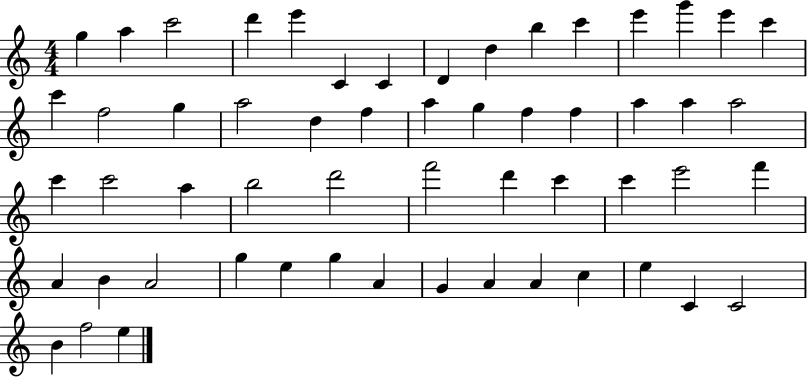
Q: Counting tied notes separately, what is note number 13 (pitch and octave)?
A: G6